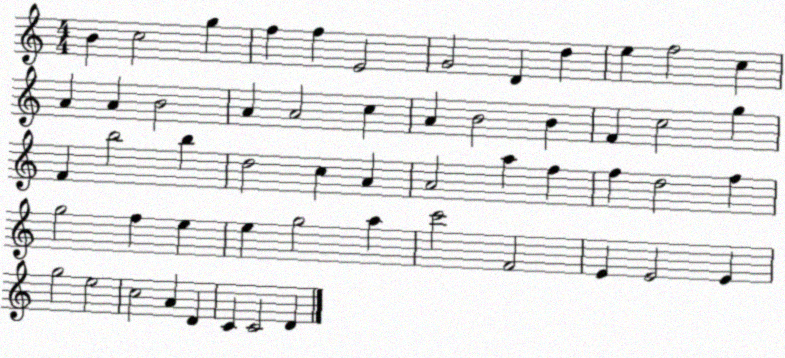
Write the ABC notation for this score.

X:1
T:
M:4/4
L:1/8
K:C
B2 c4 g2 | f2 f2 E4 | G4 D2 d2 | e2 f4 c2 |
A2 A2 B4 | A2 A4 c2 | A2 B4 B2 | F2 c4 g2 |
F2 b4 b2 | d4 c2 A2 | A4 a2 f2 | f2 d4 f2 |
g4 f2 e2 | e2 g4 a2 | c'4 F4 | E2 E4 E2 |
g4 e4 | c4 A2 D2 | C2 C4 D2 |]